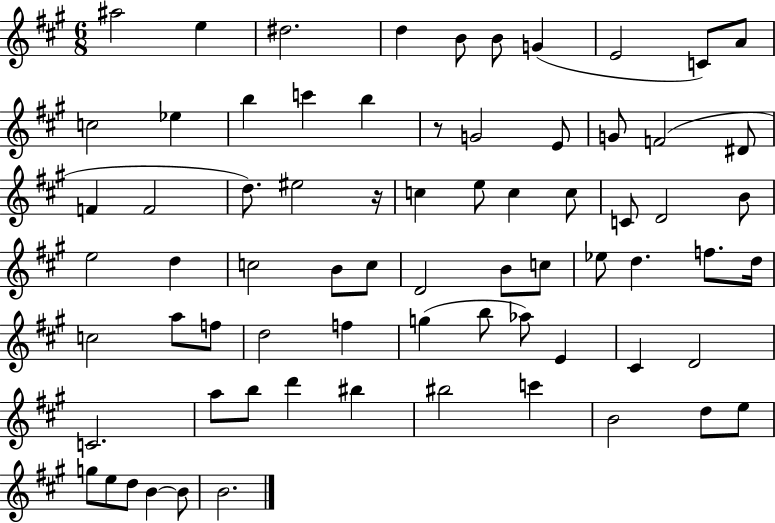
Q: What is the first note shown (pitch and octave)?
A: A#5